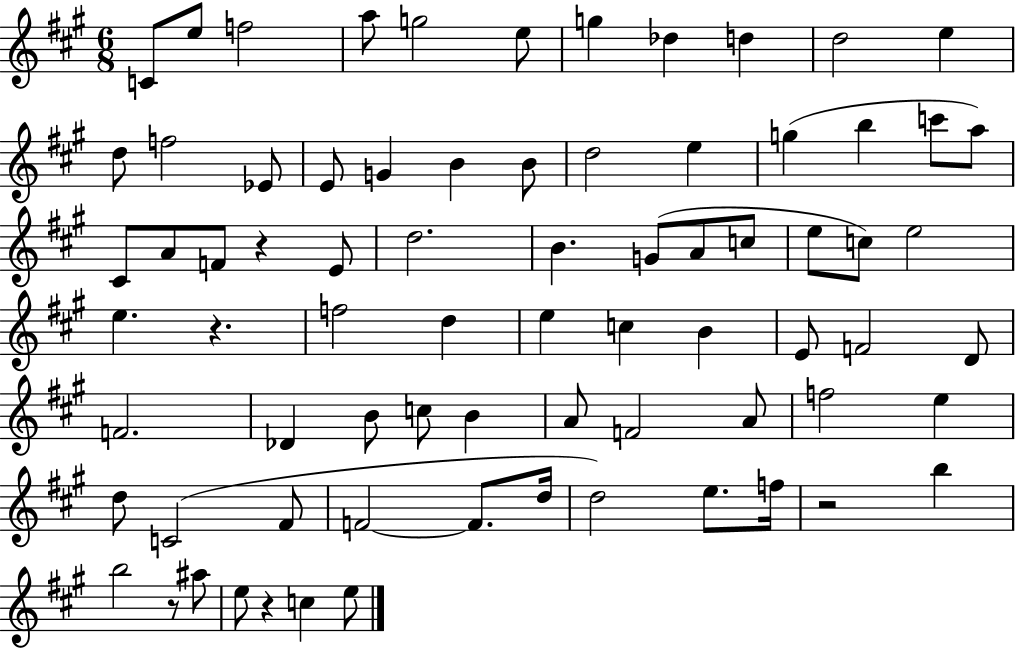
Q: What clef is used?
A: treble